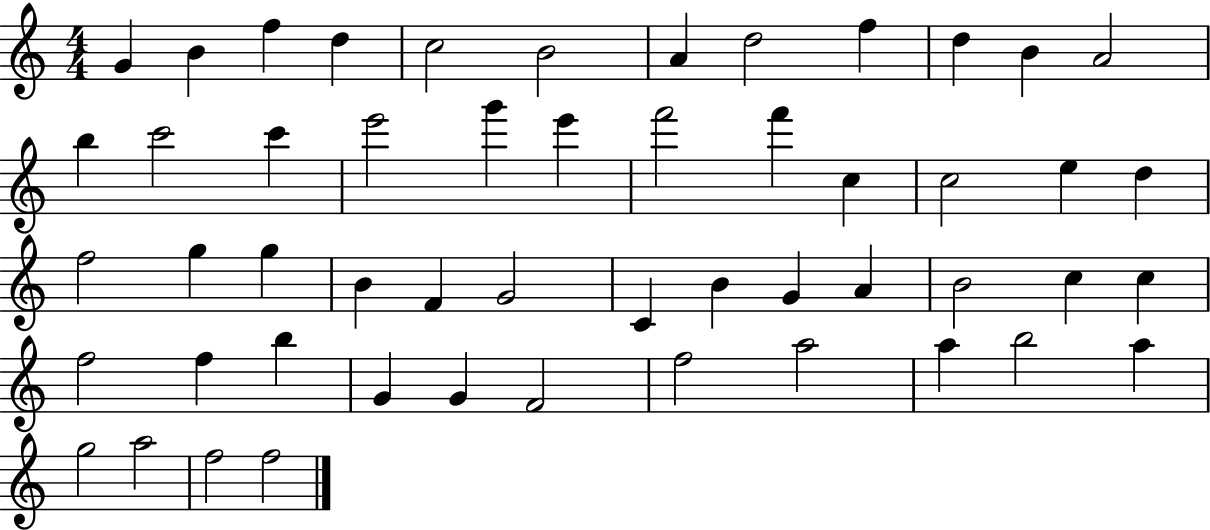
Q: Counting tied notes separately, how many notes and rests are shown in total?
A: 52